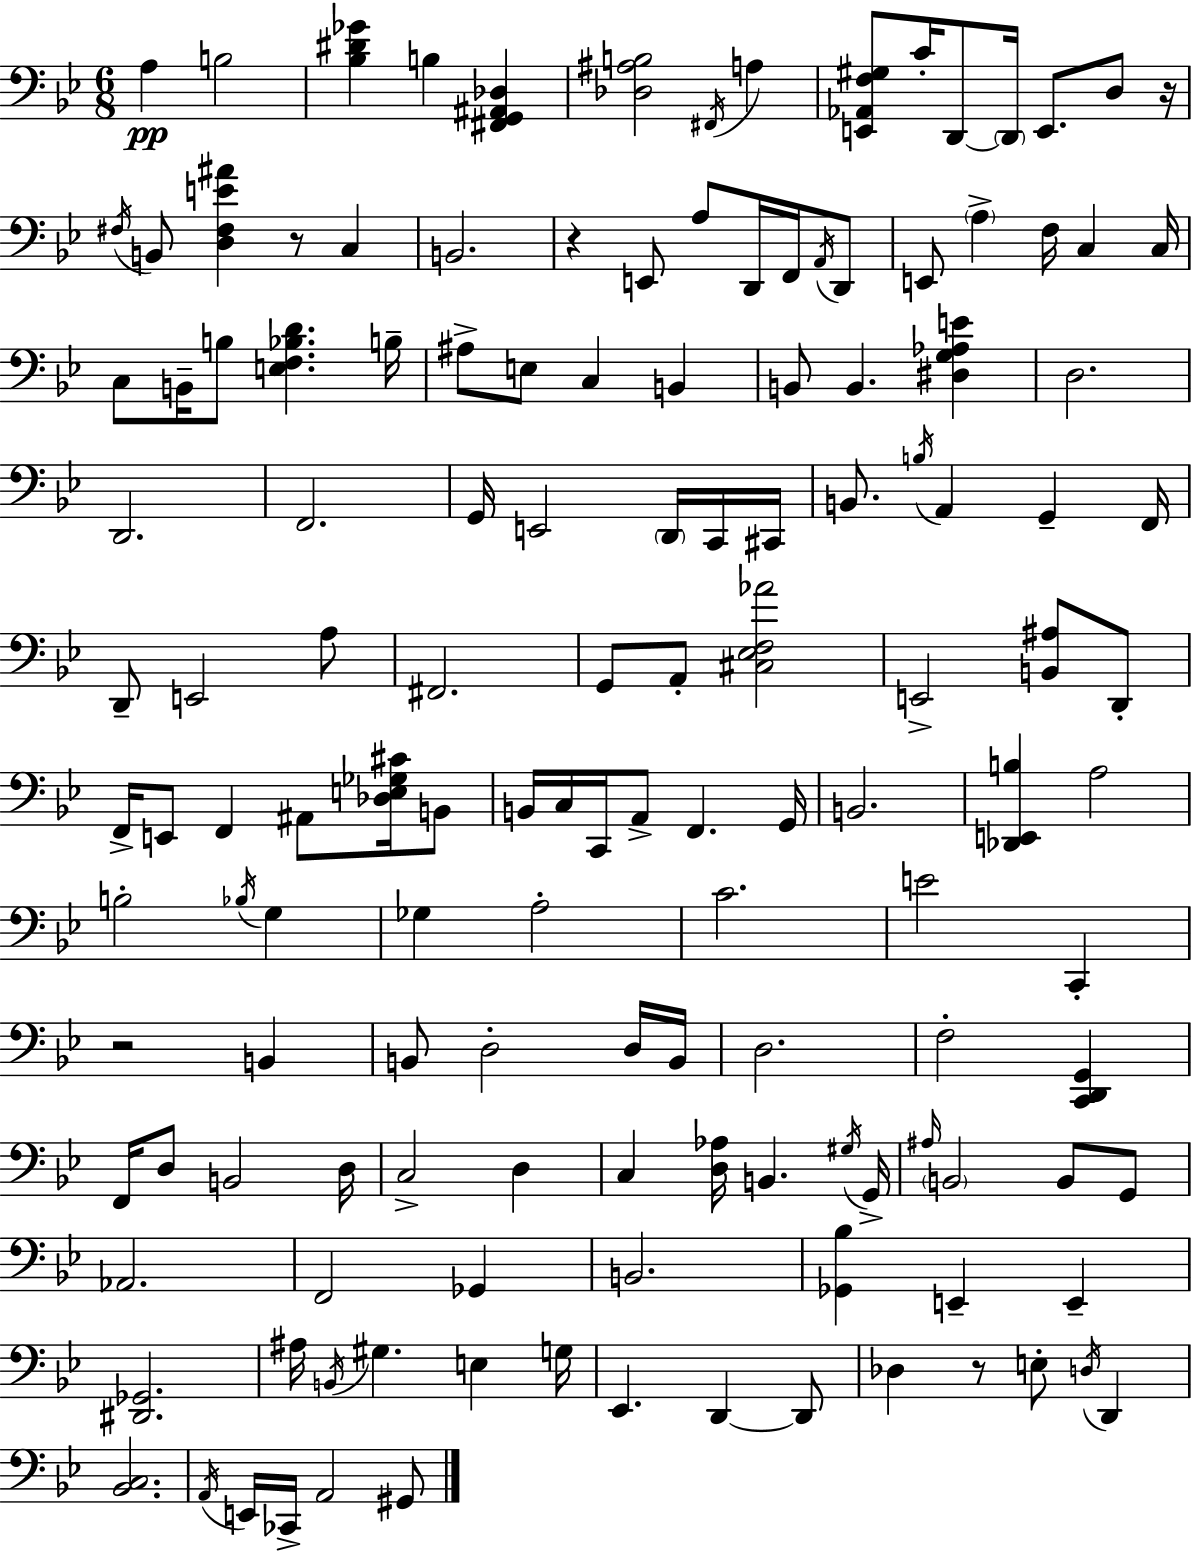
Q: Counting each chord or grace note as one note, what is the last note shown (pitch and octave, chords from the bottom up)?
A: G#2